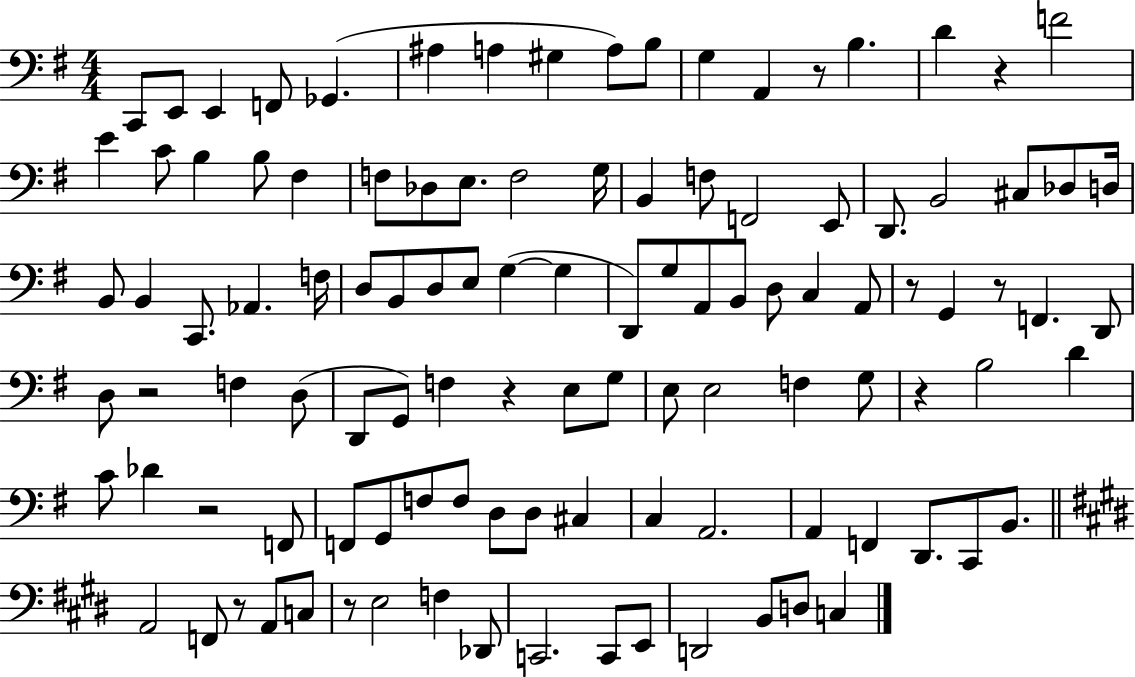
C2/e E2/e E2/q F2/e Gb2/q. A#3/q A3/q G#3/q A3/e B3/e G3/q A2/q R/e B3/q. D4/q R/q F4/h E4/q C4/e B3/q B3/e F#3/q F3/e Db3/e E3/e. F3/h G3/s B2/q F3/e F2/h E2/e D2/e. B2/h C#3/e Db3/e D3/s B2/e B2/q C2/e. Ab2/q. F3/s D3/e B2/e D3/e E3/e G3/q G3/q D2/e G3/e A2/e B2/e D3/e C3/q A2/e R/e G2/q R/e F2/q. D2/e D3/e R/h F3/q D3/e D2/e G2/e F3/q R/q E3/e G3/e E3/e E3/h F3/q G3/e R/q B3/h D4/q C4/e Db4/q R/h F2/e F2/e G2/e F3/e F3/e D3/e D3/e C#3/q C3/q A2/h. A2/q F2/q D2/e. C2/e B2/e. A2/h F2/e R/e A2/e C3/e R/e E3/h F3/q Db2/e C2/h. C2/e E2/e D2/h B2/e D3/e C3/q